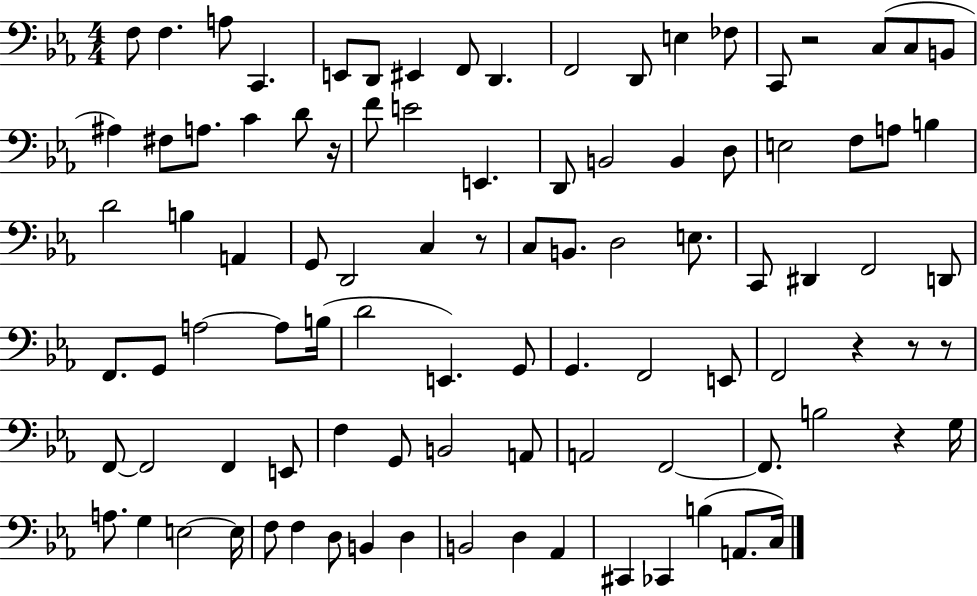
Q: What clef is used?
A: bass